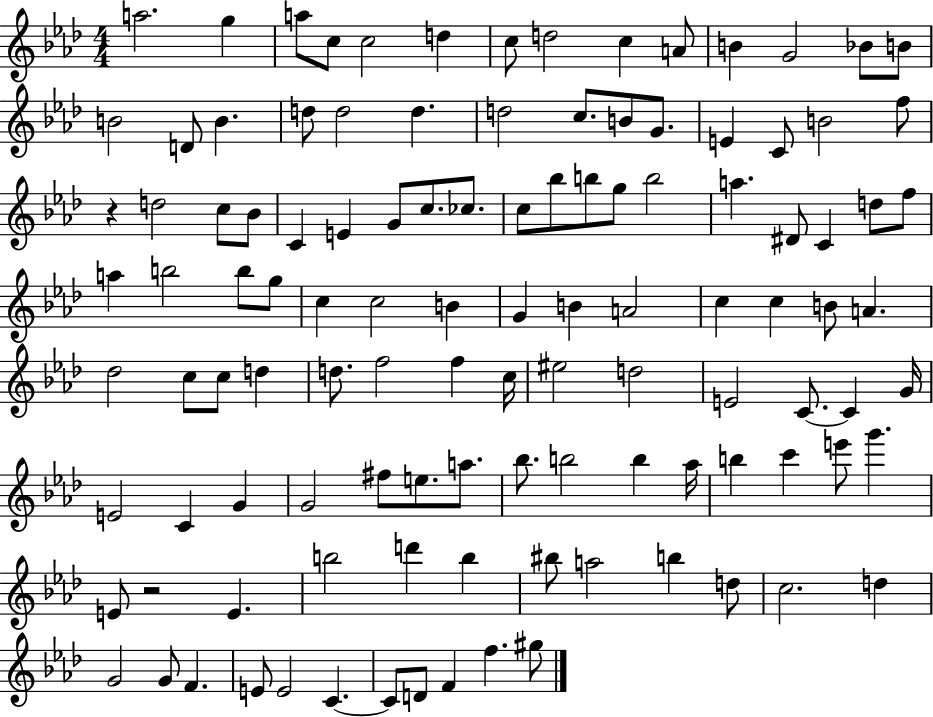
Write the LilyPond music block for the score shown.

{
  \clef treble
  \numericTimeSignature
  \time 4/4
  \key aes \major
  a''2. g''4 | a''8 c''8 c''2 d''4 | c''8 d''2 c''4 a'8 | b'4 g'2 bes'8 b'8 | \break b'2 d'8 b'4. | d''8 d''2 d''4. | d''2 c''8. b'8 g'8. | e'4 c'8 b'2 f''8 | \break r4 d''2 c''8 bes'8 | c'4 e'4 g'8 c''8. ces''8. | c''8 bes''8 b''8 g''8 b''2 | a''4. dis'8 c'4 d''8 f''8 | \break a''4 b''2 b''8 g''8 | c''4 c''2 b'4 | g'4 b'4 a'2 | c''4 c''4 b'8 a'4. | \break des''2 c''8 c''8 d''4 | d''8. f''2 f''4 c''16 | eis''2 d''2 | e'2 c'8.~ c'4 g'16 | \break e'2 c'4 g'4 | g'2 fis''8 e''8. a''8. | bes''8. b''2 b''4 aes''16 | b''4 c'''4 e'''8 g'''4. | \break e'8 r2 e'4. | b''2 d'''4 b''4 | bis''8 a''2 b''4 d''8 | c''2. d''4 | \break g'2 g'8 f'4. | e'8 e'2 c'4.~ | c'8 d'8 f'4 f''4. gis''8 | \bar "|."
}